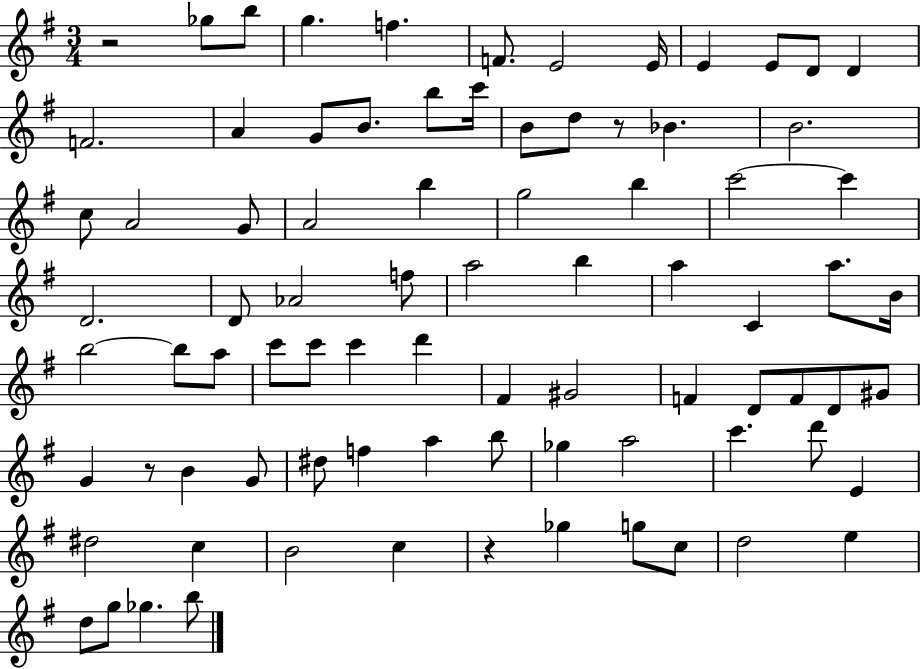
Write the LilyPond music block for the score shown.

{
  \clef treble
  \numericTimeSignature
  \time 3/4
  \key g \major
  r2 ges''8 b''8 | g''4. f''4. | f'8. e'2 e'16 | e'4 e'8 d'8 d'4 | \break f'2. | a'4 g'8 b'8. b''8 c'''16 | b'8 d''8 r8 bes'4. | b'2. | \break c''8 a'2 g'8 | a'2 b''4 | g''2 b''4 | c'''2~ c'''4 | \break d'2. | d'8 aes'2 f''8 | a''2 b''4 | a''4 c'4 a''8. b'16 | \break b''2~ b''8 a''8 | c'''8 c'''8 c'''4 d'''4 | fis'4 gis'2 | f'4 d'8 f'8 d'8 gis'8 | \break g'4 r8 b'4 g'8 | dis''8 f''4 a''4 b''8 | ges''4 a''2 | c'''4. d'''8 e'4 | \break dis''2 c''4 | b'2 c''4 | r4 ges''4 g''8 c''8 | d''2 e''4 | \break d''8 g''8 ges''4. b''8 | \bar "|."
}